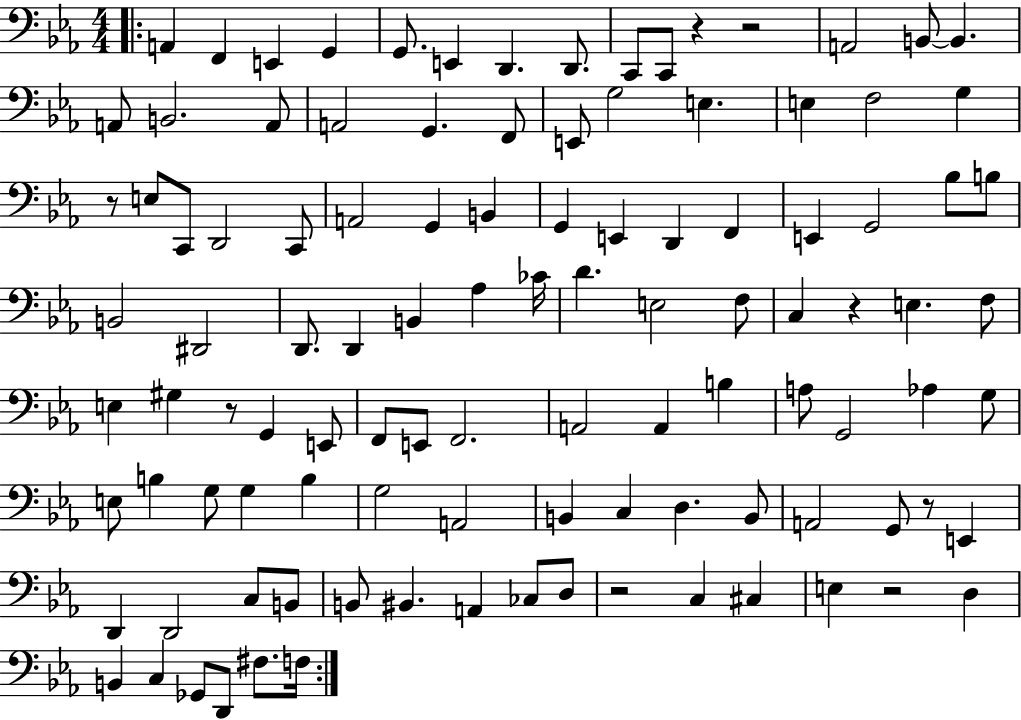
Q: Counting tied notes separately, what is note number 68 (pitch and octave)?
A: E3